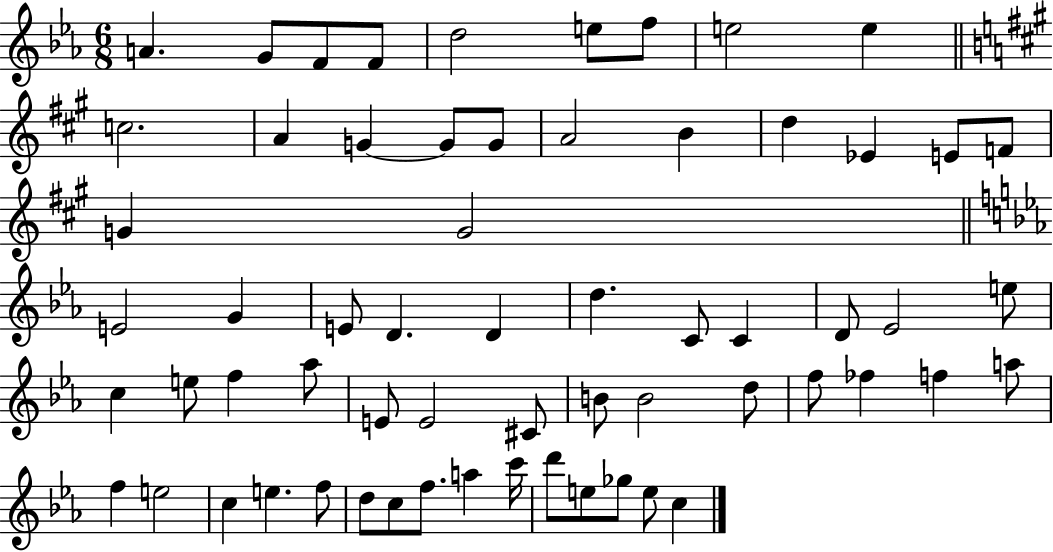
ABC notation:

X:1
T:
M:6/8
L:1/8
K:Eb
=A3 G F F | d4 =e f | =e4 =e2 ||
K:A
=c6 | A2 =G2- =G =G | A4 B2 | d2 _E2 =E =F |
=G2 =G4 ||
K:Eb
=E4 G2 | =E D3 D2 | d3 C C2 | D E4 =e |
c2 =e f2 a | =E =E4 ^C | =B =B4 d | f _f2 =f2 =a |
f2 =e4 | c2 =e3 f | d c f3/2 =a2 c'/2 | d' =e _g =e c2 |]